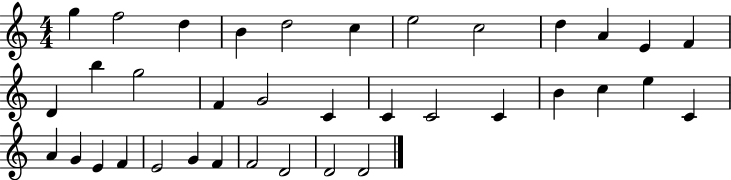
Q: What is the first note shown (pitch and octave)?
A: G5